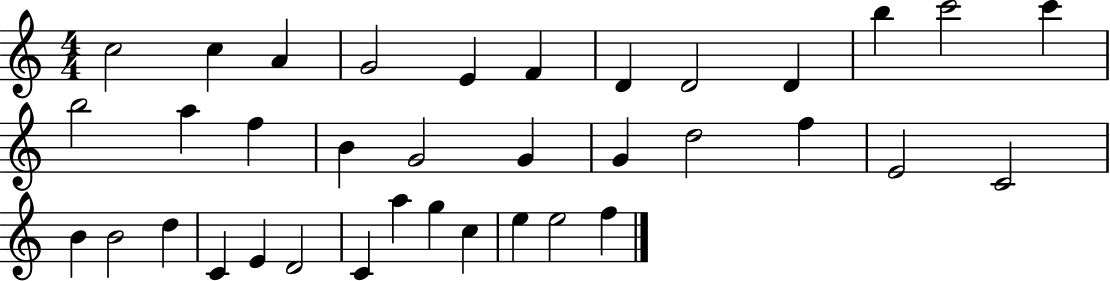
{
  \clef treble
  \numericTimeSignature
  \time 4/4
  \key c \major
  c''2 c''4 a'4 | g'2 e'4 f'4 | d'4 d'2 d'4 | b''4 c'''2 c'''4 | \break b''2 a''4 f''4 | b'4 g'2 g'4 | g'4 d''2 f''4 | e'2 c'2 | \break b'4 b'2 d''4 | c'4 e'4 d'2 | c'4 a''4 g''4 c''4 | e''4 e''2 f''4 | \break \bar "|."
}